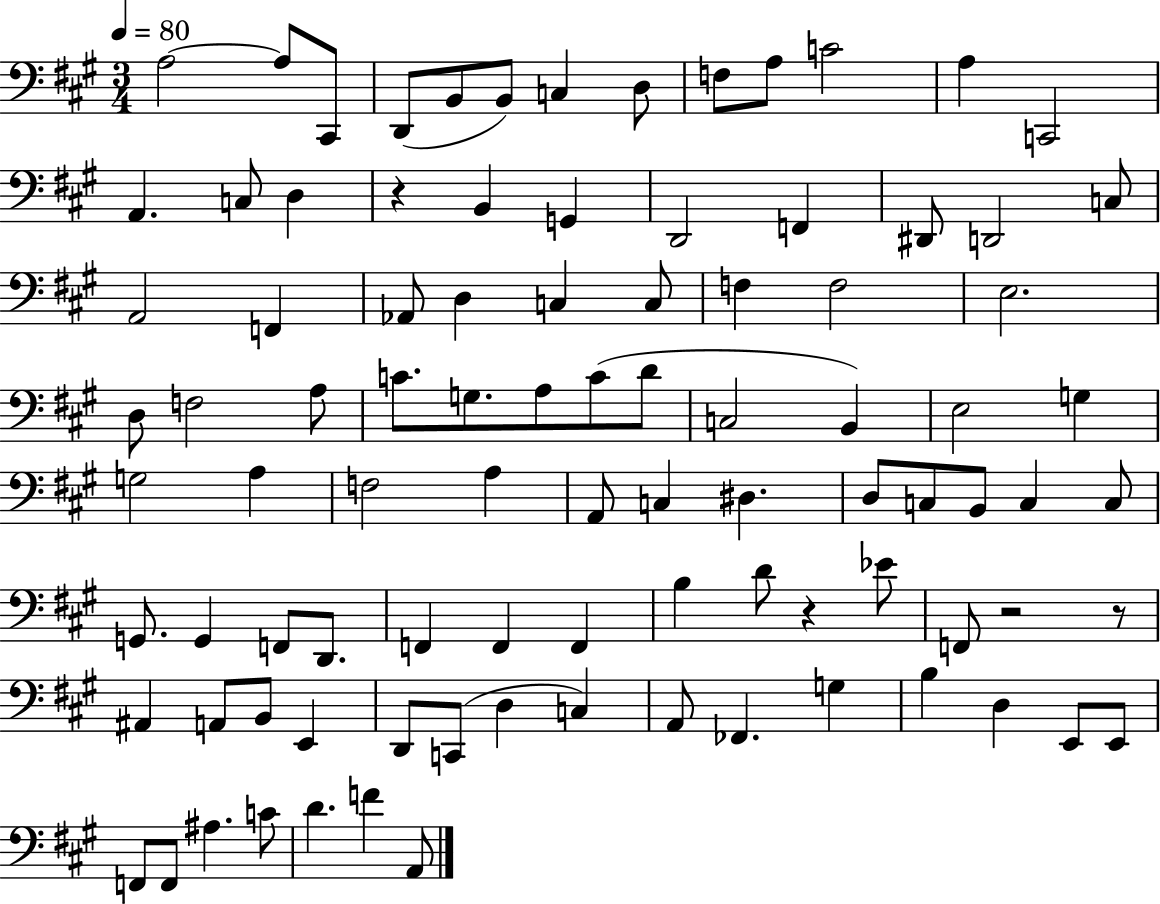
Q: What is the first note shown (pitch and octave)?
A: A3